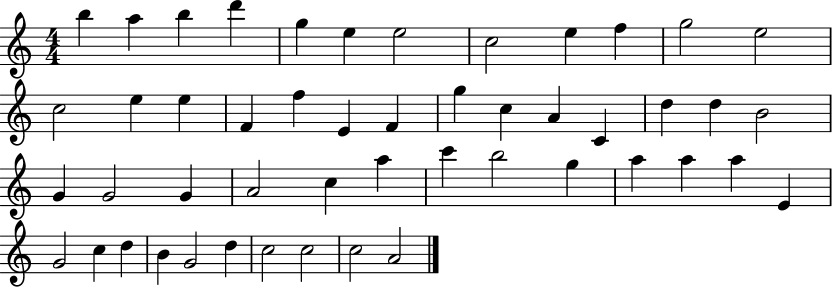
B5/q A5/q B5/q D6/q G5/q E5/q E5/h C5/h E5/q F5/q G5/h E5/h C5/h E5/q E5/q F4/q F5/q E4/q F4/q G5/q C5/q A4/q C4/q D5/q D5/q B4/h G4/q G4/h G4/q A4/h C5/q A5/q C6/q B5/h G5/q A5/q A5/q A5/q E4/q G4/h C5/q D5/q B4/q G4/h D5/q C5/h C5/h C5/h A4/h